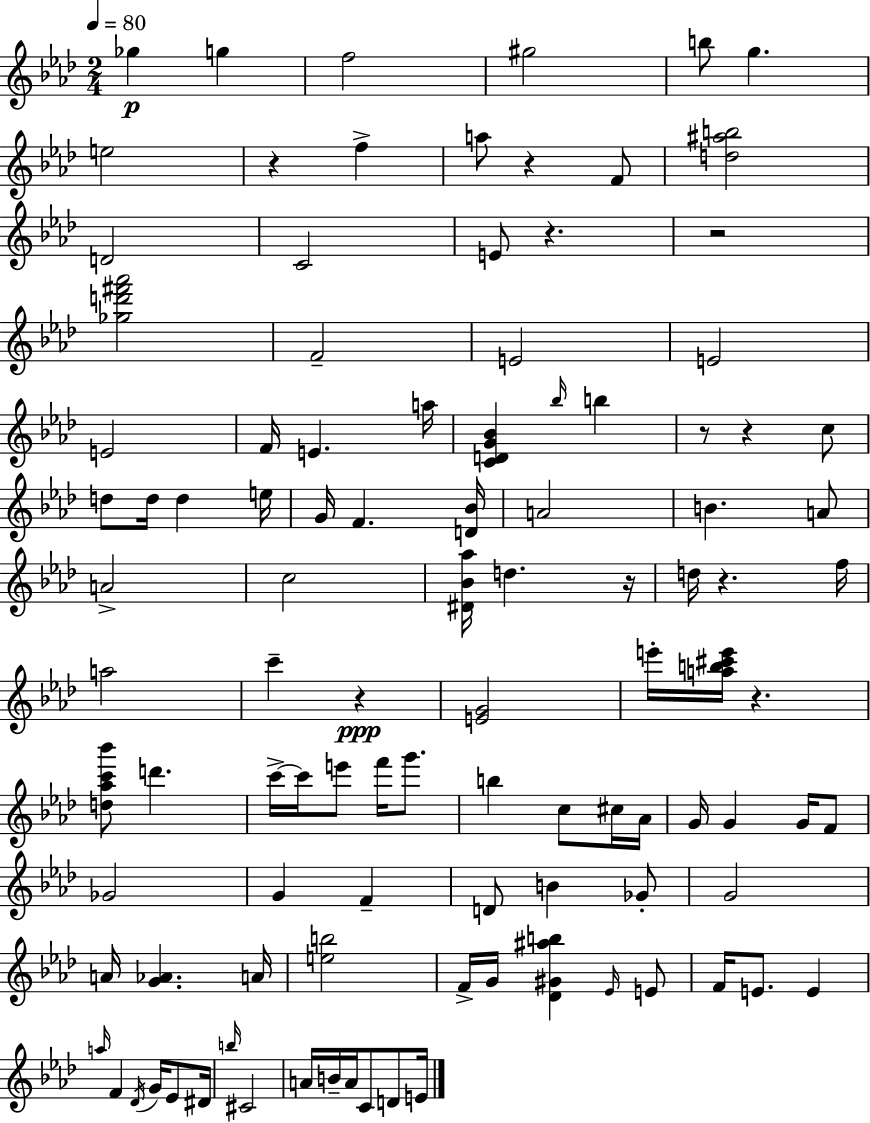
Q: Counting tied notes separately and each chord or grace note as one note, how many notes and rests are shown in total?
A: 105